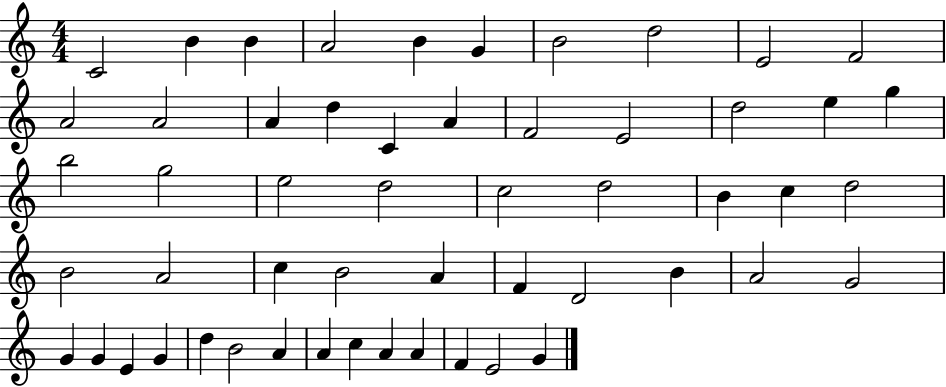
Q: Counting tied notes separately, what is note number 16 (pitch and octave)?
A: A4